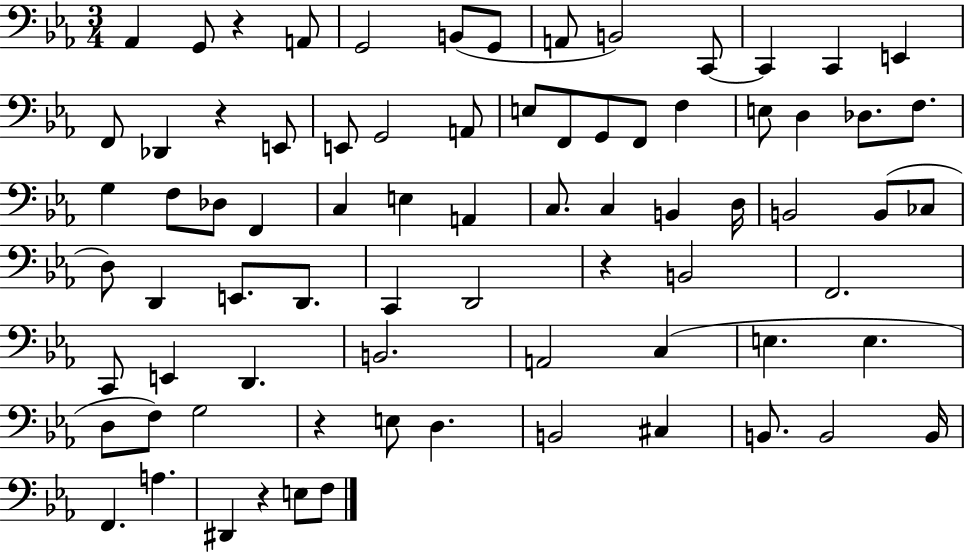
X:1
T:
M:3/4
L:1/8
K:Eb clef=bass
A,,2 G,, z2 =A,, | G,,4 (=B,, G,, | =A,, =B,,4) C,,- | C,,2 C,,2 =E,,2 |
F,, _D,,2 z2 =E,, | =E,, G,,4 =A,, | =E, F,, G,, F,, F,2 | =E, D,2 _D,3/2 F,3/2 |
G,2 F, _D, F,,2 | C,2 =E,2 =A,,2 | C,3/2 C,2 =B,,2 D,/2 | =B,,4 (=B,, _C, |
D,) D,,2 =E,,3/2 D,,3/2 | C,,2 D,,4 | z2 =B,,4 | F,,6 |
C,, =E,,2 D,,3 | =B,,6 | =A,,4 (C,2 | =E,3 =E,3 |
D, F,) G,4 | z2 =E, D,3 | =B,,4 ^C,2 | =B,,3/2 =B,,4 =B,,/2 |
F,,3 =A,3 | ^D,,2 z2 =E, F, |]